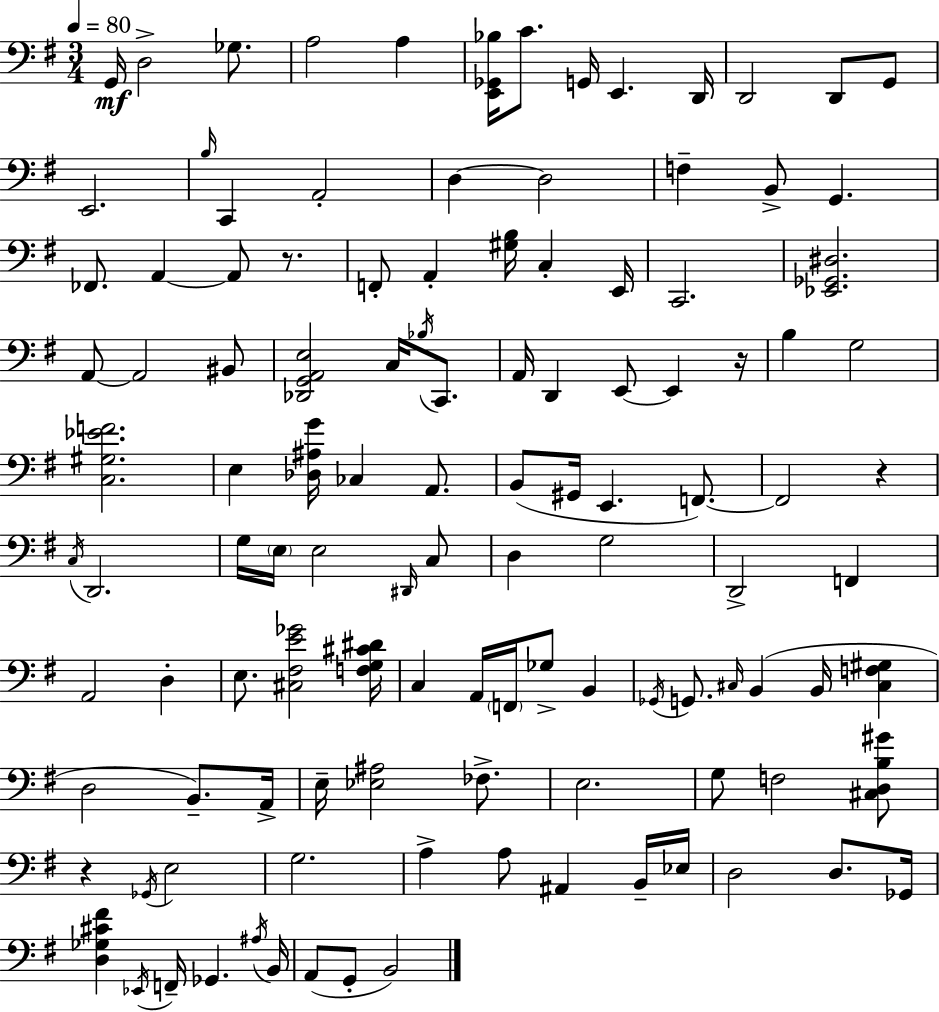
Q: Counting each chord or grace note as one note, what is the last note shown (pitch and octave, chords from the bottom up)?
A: B2